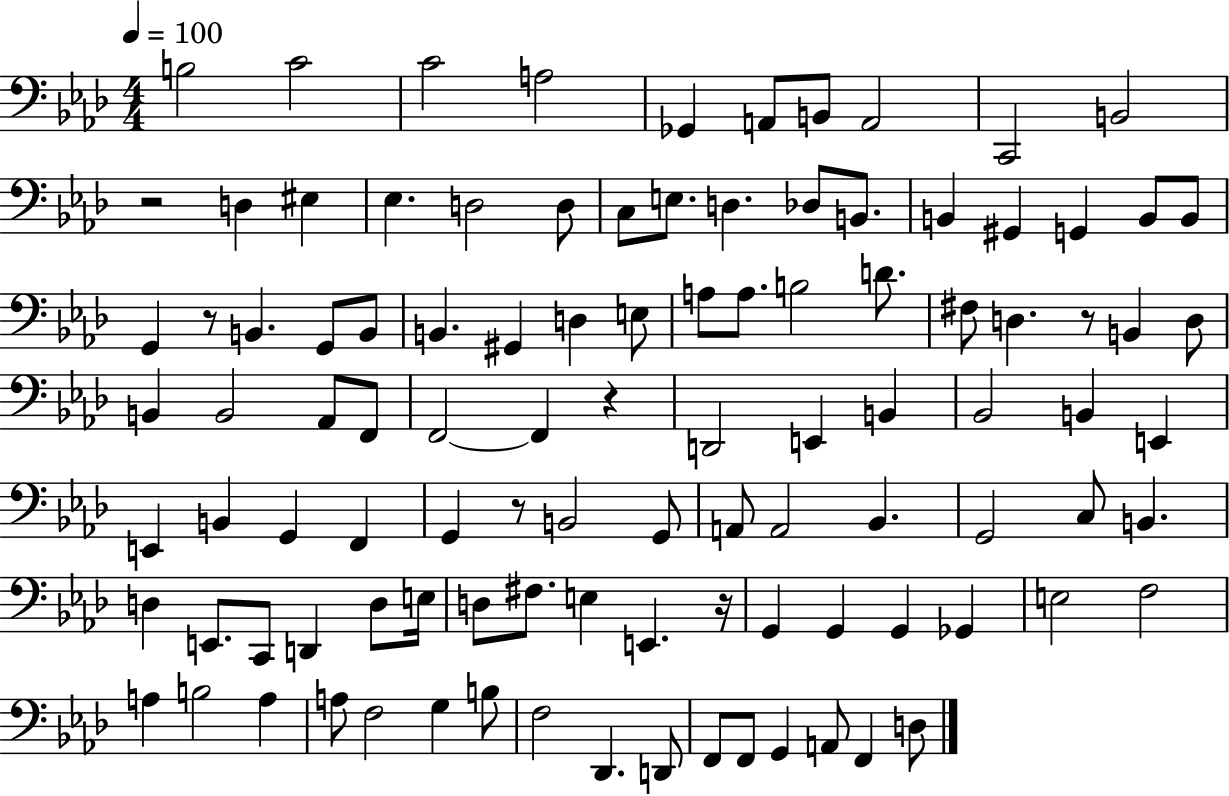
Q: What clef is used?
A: bass